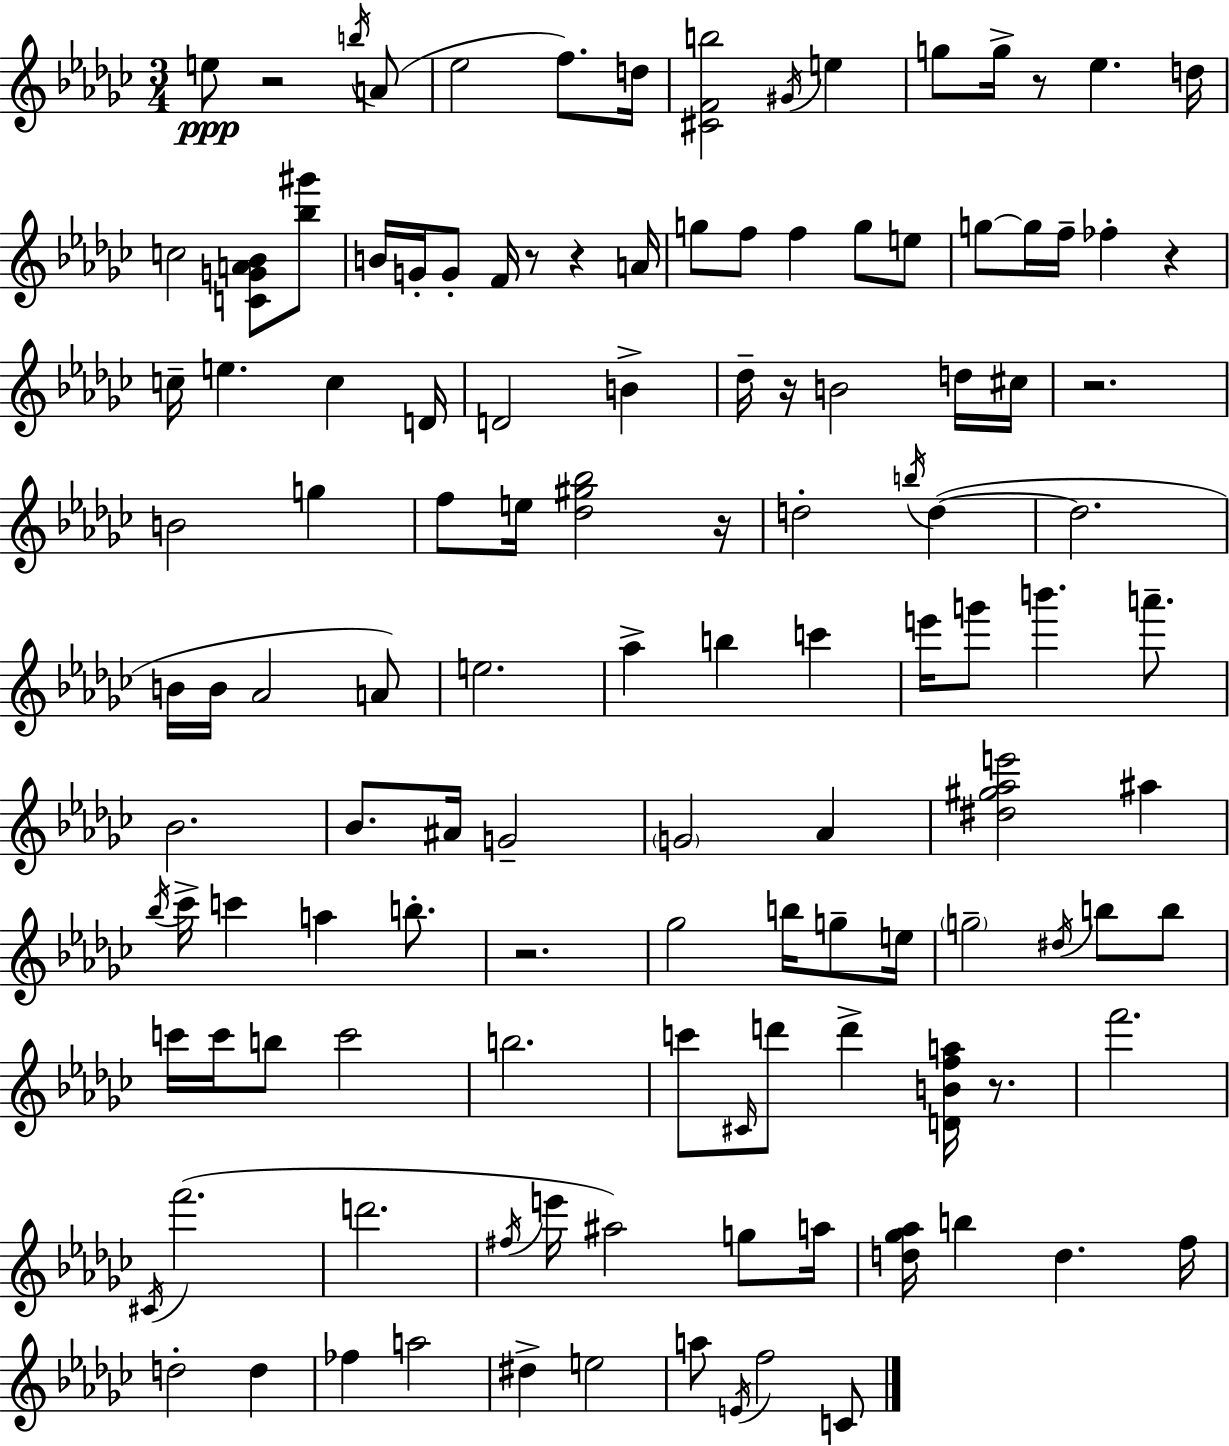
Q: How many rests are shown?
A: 10